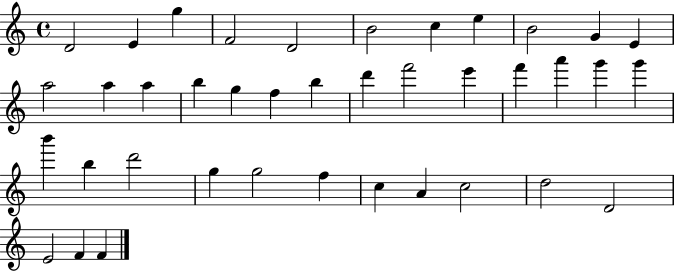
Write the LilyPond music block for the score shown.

{
  \clef treble
  \time 4/4
  \defaultTimeSignature
  \key c \major
  d'2 e'4 g''4 | f'2 d'2 | b'2 c''4 e''4 | b'2 g'4 e'4 | \break a''2 a''4 a''4 | b''4 g''4 f''4 b''4 | d'''4 f'''2 e'''4 | f'''4 a'''4 g'''4 g'''4 | \break b'''4 b''4 d'''2 | g''4 g''2 f''4 | c''4 a'4 c''2 | d''2 d'2 | \break e'2 f'4 f'4 | \bar "|."
}